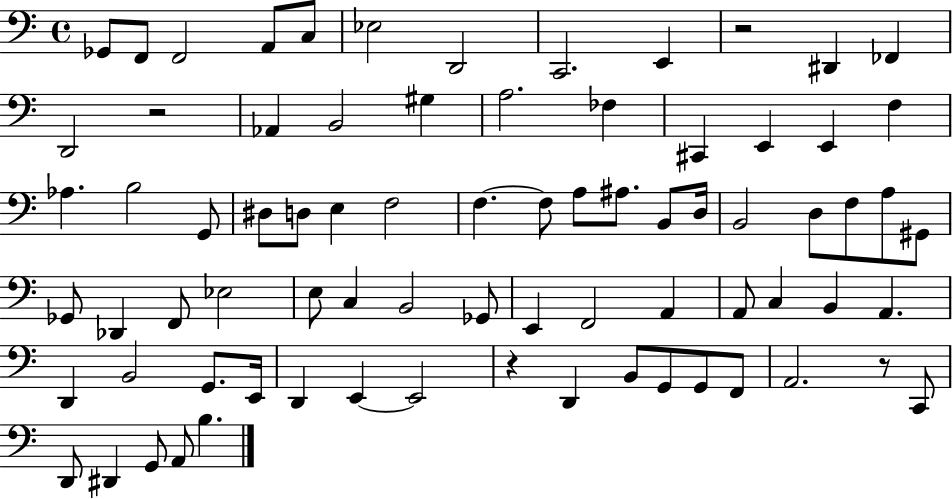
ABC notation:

X:1
T:
M:C
L:1/8
K:C clef=bass
_G,, F,, F,,4 A,, C, | _E,4 D,,4 | C,,6 E,,2 | z4 ^D,,2 _F,,2 |
D,,4 z4 | _A,,2 B,,4 ^G,2 | A,6 _F,2 | ^C,,2 E,,2 E,,2 F,2 |
_A,3 B,4 G,, | ^D, =D, E,2 F,4 | F,3- F, A, ^A,3/2 B,, D,/2 | B,,4 D, F, A, ^G,, |
_G,, _D,,2 F,, _E,4 | E, C,2 B,,4 _G,, | E,,2 F,,4 A,,2 | A,, C,2 B,,2 A,,3 |
D,,2 B,,4 G,,3/2 E,,/2 | D,,2 E,,2- E,,4 | z2 D,,2 B,, G,, G,, F,, | A,,6 z C,, |
D,, ^D,,2 G,, A,, B,3 |]